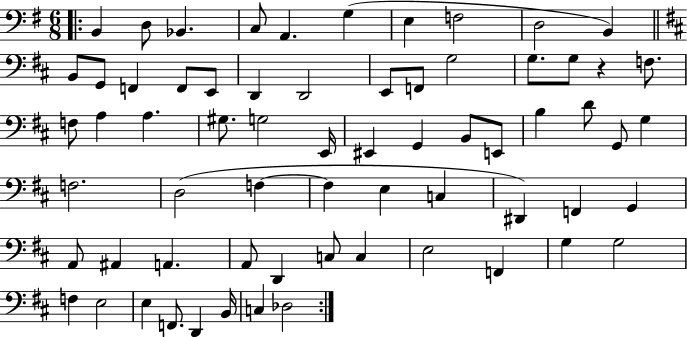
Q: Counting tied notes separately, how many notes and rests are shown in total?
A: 66